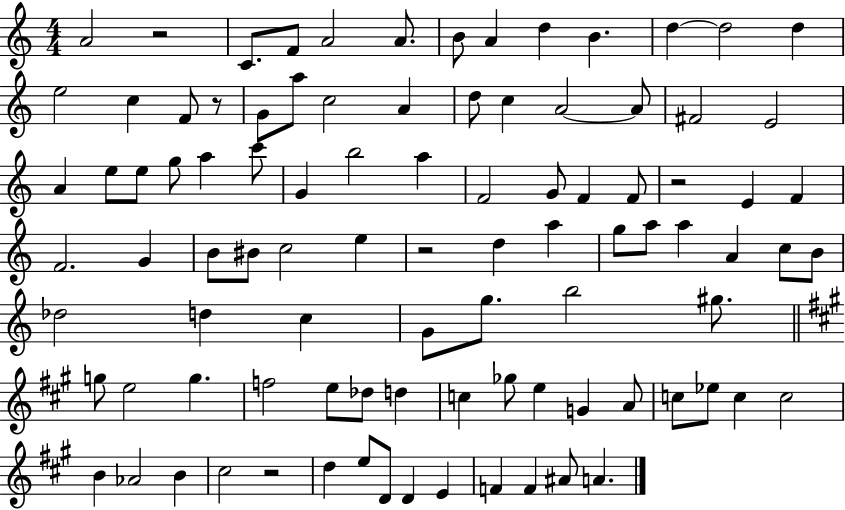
{
  \clef treble
  \numericTimeSignature
  \time 4/4
  \key c \major
  a'2 r2 | c'8. f'8 a'2 a'8. | b'8 a'4 d''4 b'4. | d''4~ d''2 d''4 | \break e''2 c''4 f'8 r8 | g'8 a''8 c''2 a'4 | d''8 c''4 a'2~ a'8 | fis'2 e'2 | \break a'4 e''8 e''8 g''8 a''4 c'''8 | g'4 b''2 a''4 | f'2 g'8 f'4 f'8 | r2 e'4 f'4 | \break f'2. g'4 | b'8 bis'8 c''2 e''4 | r2 d''4 a''4 | g''8 a''8 a''4 a'4 c''8 b'8 | \break des''2 d''4 c''4 | g'8 g''8. b''2 gis''8. | \bar "||" \break \key a \major g''8 e''2 g''4. | f''2 e''8 des''8 d''4 | c''4 ges''8 e''4 g'4 a'8 | c''8 ees''8 c''4 c''2 | \break b'4 aes'2 b'4 | cis''2 r2 | d''4 e''8 d'8 d'4 e'4 | f'4 f'4 ais'8 a'4. | \break \bar "|."
}